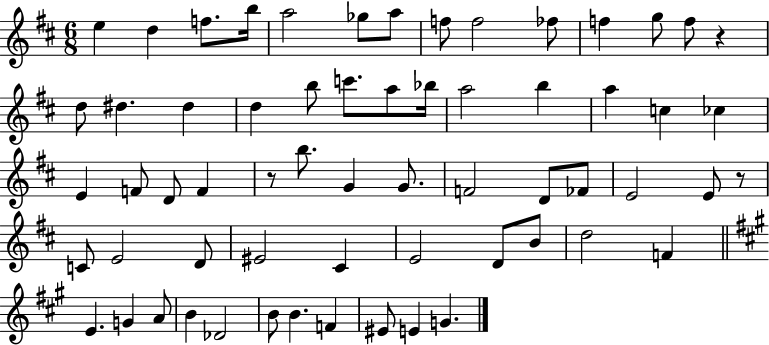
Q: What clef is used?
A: treble